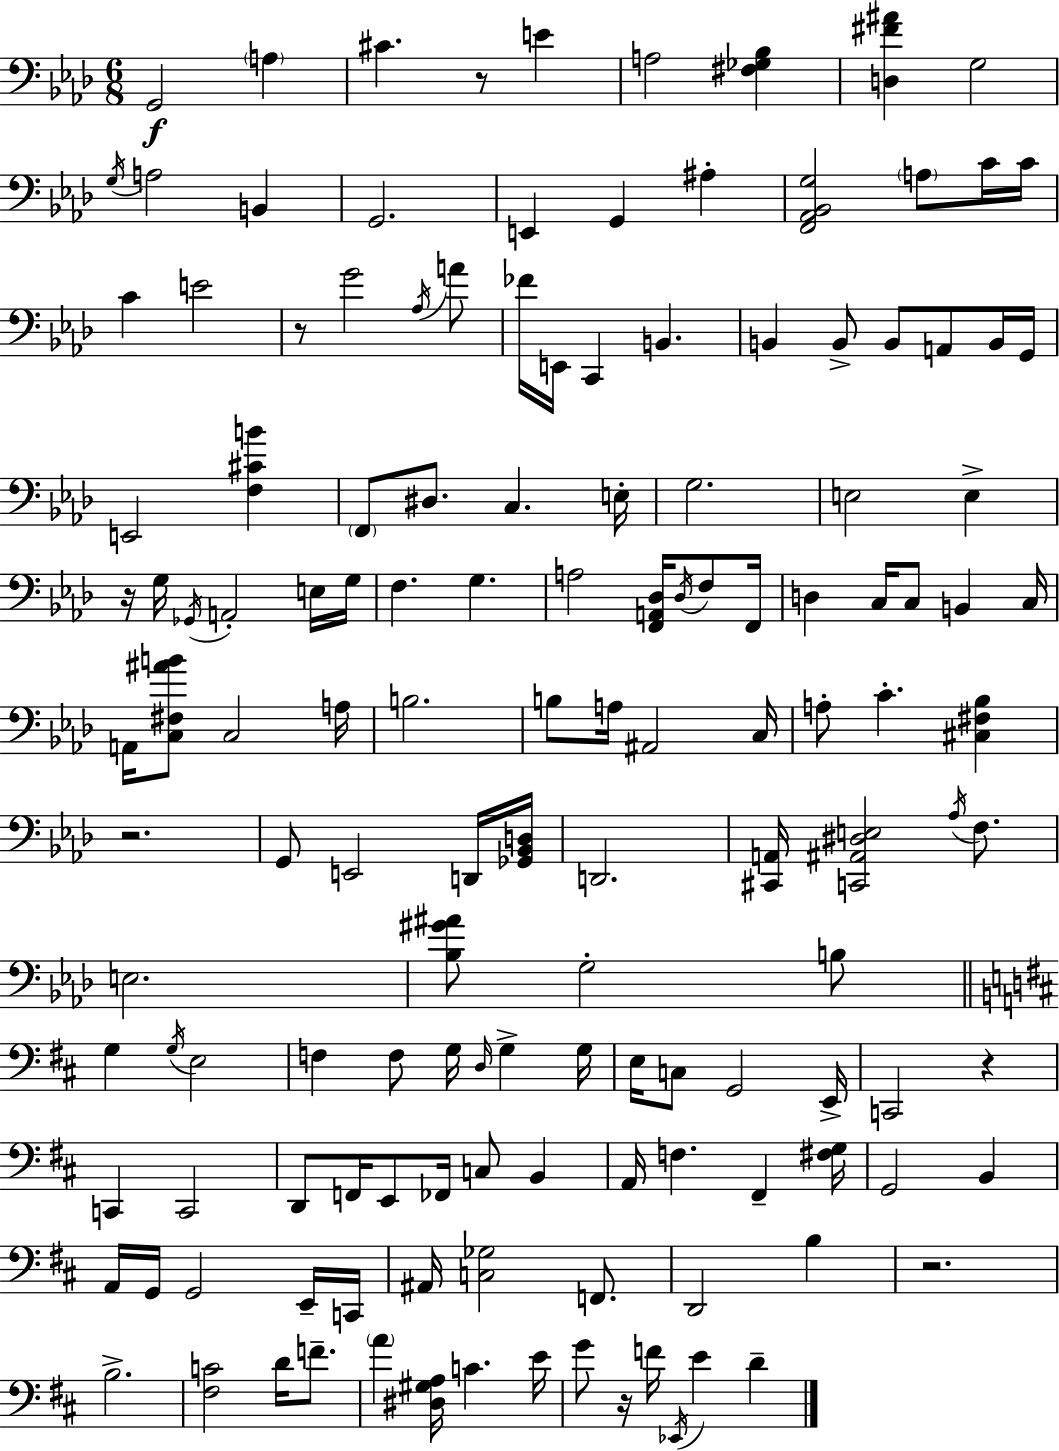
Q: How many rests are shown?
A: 7